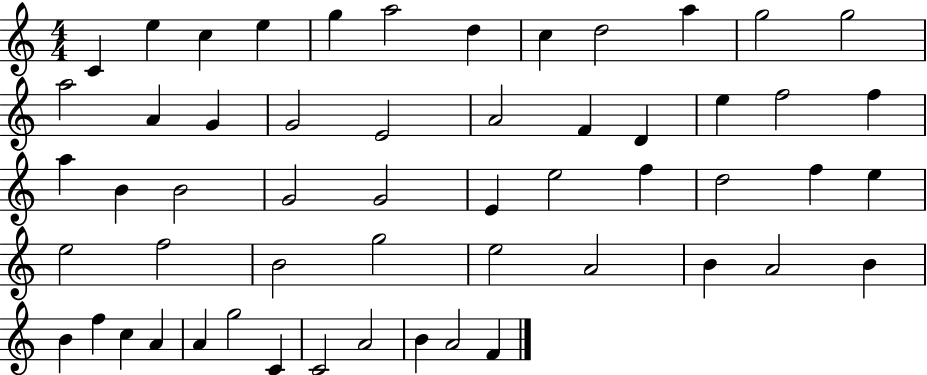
{
  \clef treble
  \numericTimeSignature
  \time 4/4
  \key c \major
  c'4 e''4 c''4 e''4 | g''4 a''2 d''4 | c''4 d''2 a''4 | g''2 g''2 | \break a''2 a'4 g'4 | g'2 e'2 | a'2 f'4 d'4 | e''4 f''2 f''4 | \break a''4 b'4 b'2 | g'2 g'2 | e'4 e''2 f''4 | d''2 f''4 e''4 | \break e''2 f''2 | b'2 g''2 | e''2 a'2 | b'4 a'2 b'4 | \break b'4 f''4 c''4 a'4 | a'4 g''2 c'4 | c'2 a'2 | b'4 a'2 f'4 | \break \bar "|."
}